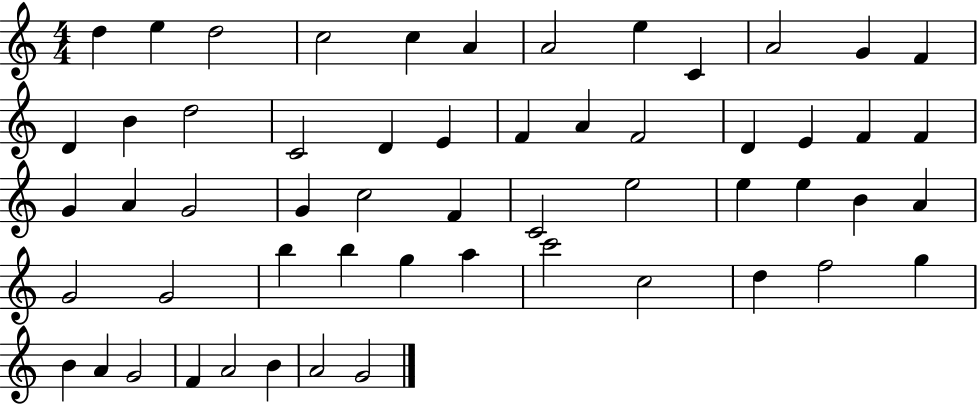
{
  \clef treble
  \numericTimeSignature
  \time 4/4
  \key c \major
  d''4 e''4 d''2 | c''2 c''4 a'4 | a'2 e''4 c'4 | a'2 g'4 f'4 | \break d'4 b'4 d''2 | c'2 d'4 e'4 | f'4 a'4 f'2 | d'4 e'4 f'4 f'4 | \break g'4 a'4 g'2 | g'4 c''2 f'4 | c'2 e''2 | e''4 e''4 b'4 a'4 | \break g'2 g'2 | b''4 b''4 g''4 a''4 | c'''2 c''2 | d''4 f''2 g''4 | \break b'4 a'4 g'2 | f'4 a'2 b'4 | a'2 g'2 | \bar "|."
}